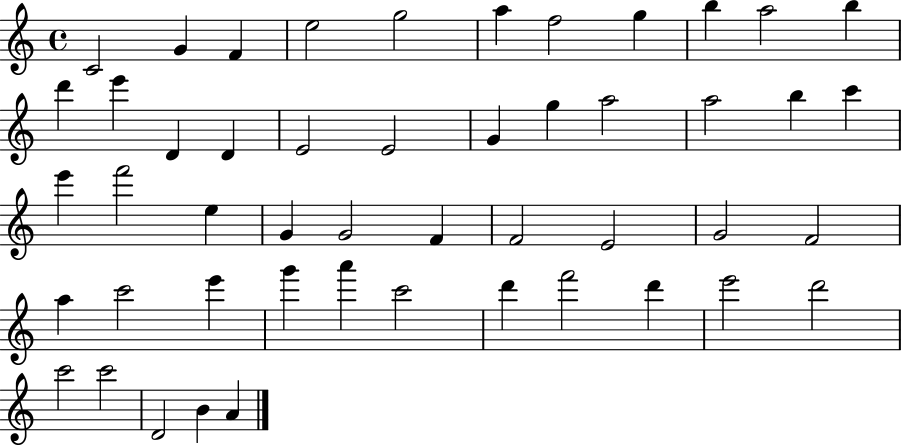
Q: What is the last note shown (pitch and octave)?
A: A4